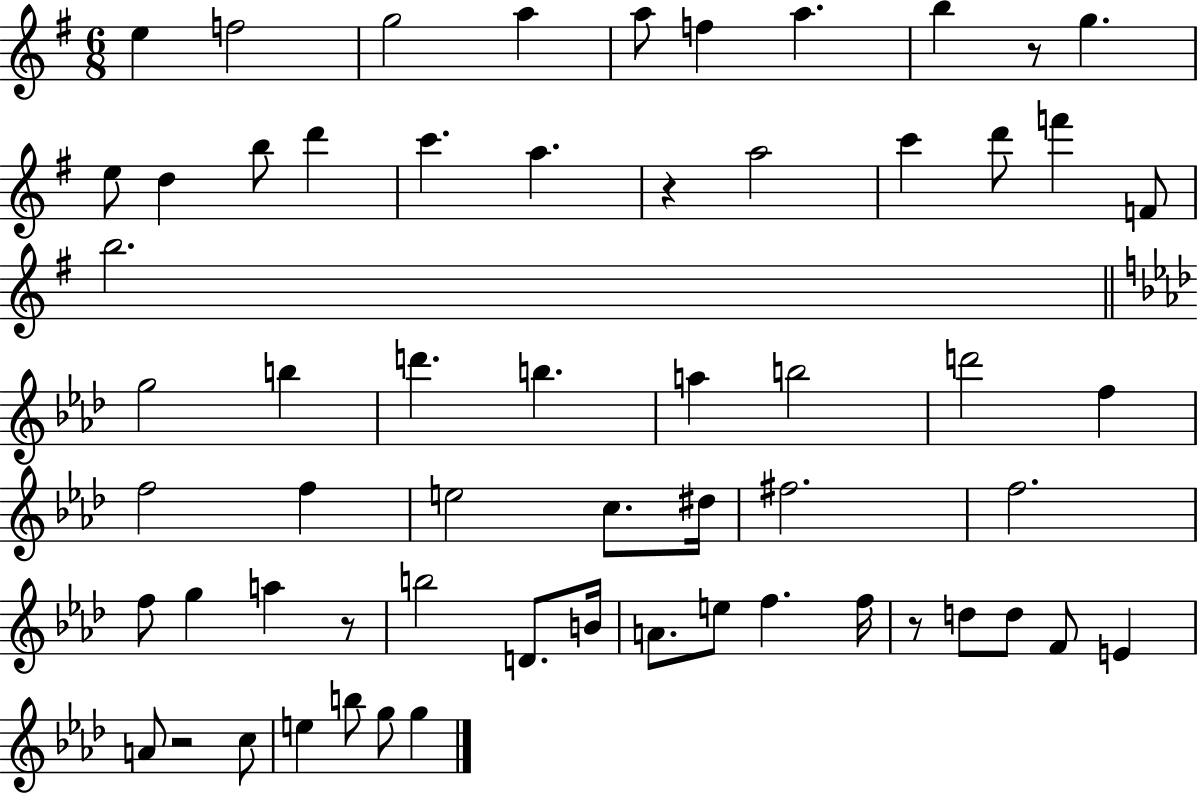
E5/q F5/h G5/h A5/q A5/e F5/q A5/q. B5/q R/e G5/q. E5/e D5/q B5/e D6/q C6/q. A5/q. R/q A5/h C6/q D6/e F6/q F4/e B5/h. G5/h B5/q D6/q. B5/q. A5/q B5/h D6/h F5/q F5/h F5/q E5/h C5/e. D#5/s F#5/h. F5/h. F5/e G5/q A5/q R/e B5/h D4/e. B4/s A4/e. E5/e F5/q. F5/s R/e D5/e D5/e F4/e E4/q A4/e R/h C5/e E5/q B5/e G5/e G5/q